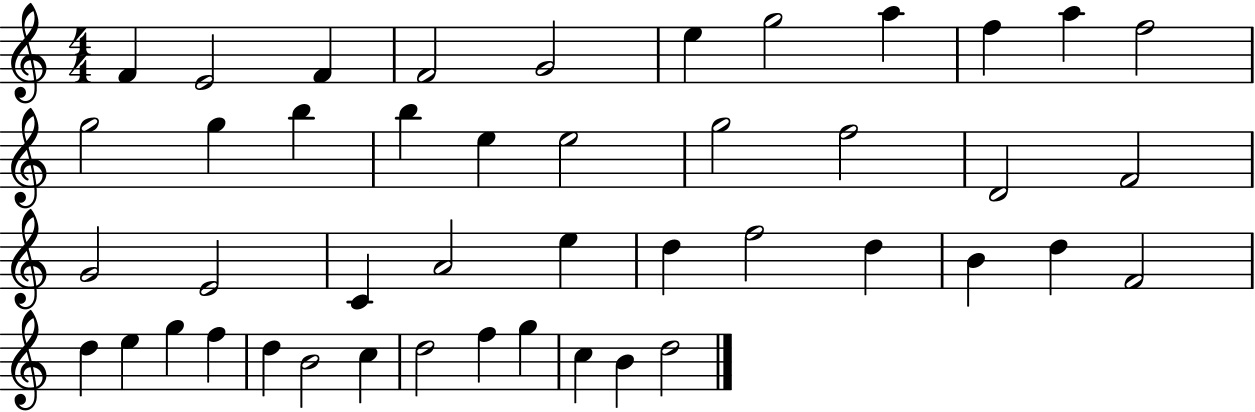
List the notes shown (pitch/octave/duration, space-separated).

F4/q E4/h F4/q F4/h G4/h E5/q G5/h A5/q F5/q A5/q F5/h G5/h G5/q B5/q B5/q E5/q E5/h G5/h F5/h D4/h F4/h G4/h E4/h C4/q A4/h E5/q D5/q F5/h D5/q B4/q D5/q F4/h D5/q E5/q G5/q F5/q D5/q B4/h C5/q D5/h F5/q G5/q C5/q B4/q D5/h